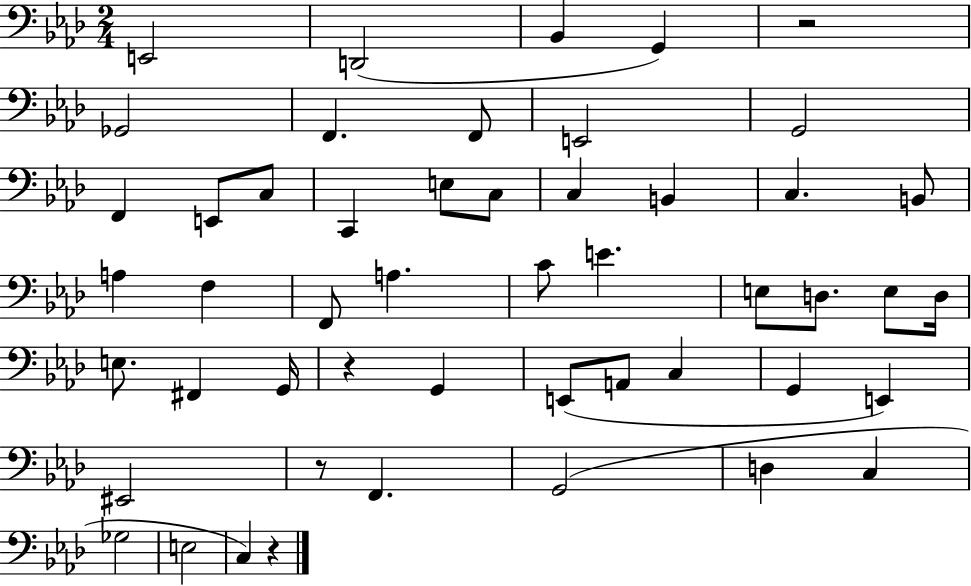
E2/h D2/h Bb2/q G2/q R/h Gb2/h F2/q. F2/e E2/h G2/h F2/q E2/e C3/e C2/q E3/e C3/e C3/q B2/q C3/q. B2/e A3/q F3/q F2/e A3/q. C4/e E4/q. E3/e D3/e. E3/e D3/s E3/e. F#2/q G2/s R/q G2/q E2/e A2/e C3/q G2/q E2/q E#2/h R/e F2/q. G2/h D3/q C3/q Gb3/h E3/h C3/q R/q